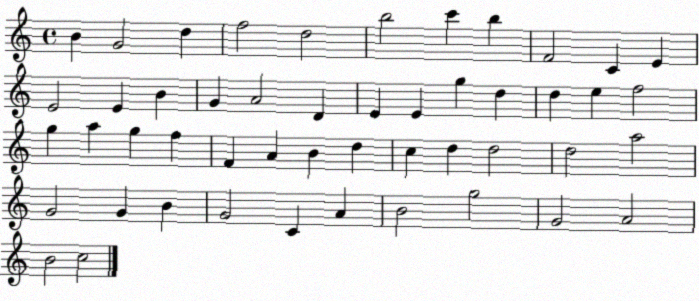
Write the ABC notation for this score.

X:1
T:
M:C
L:1/8
K:C
B2 G4 d2 | f4 d4 | b4 c'2 b2 | F4 C2 E2 |
E4 E2 B2 | G2 A4 D2 | E2 E2 g2 d2 | d2 e2 f4 |
g2 a2 g2 f2 | F2 A2 B2 d2 | c2 d2 d4 | d4 a4 |
G4 G2 B2 | G4 C2 A2 | B4 g4 | G4 A4 |
B4 c4 |]